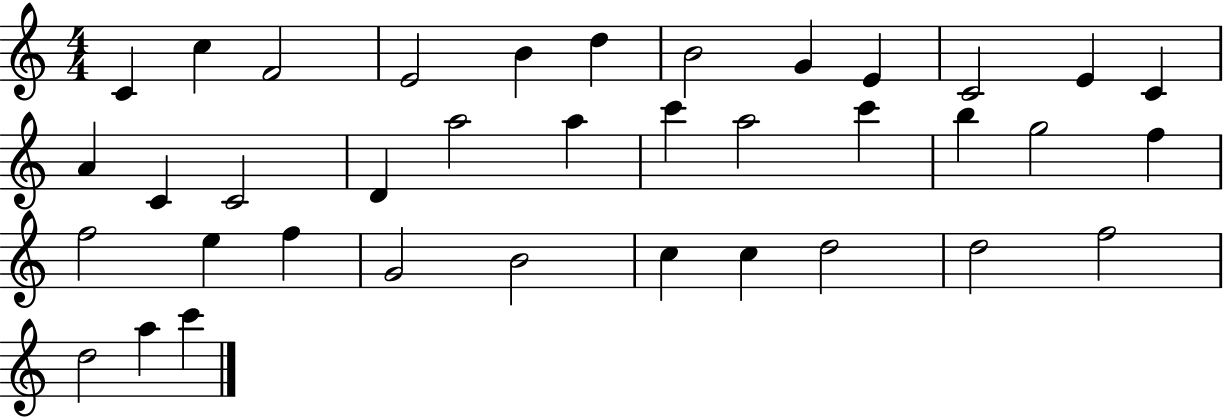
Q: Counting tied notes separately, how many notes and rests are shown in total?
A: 37